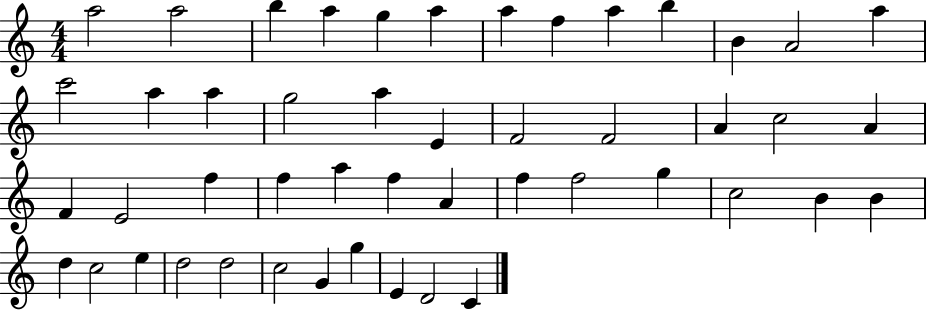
A5/h A5/h B5/q A5/q G5/q A5/q A5/q F5/q A5/q B5/q B4/q A4/h A5/q C6/h A5/q A5/q G5/h A5/q E4/q F4/h F4/h A4/q C5/h A4/q F4/q E4/h F5/q F5/q A5/q F5/q A4/q F5/q F5/h G5/q C5/h B4/q B4/q D5/q C5/h E5/q D5/h D5/h C5/h G4/q G5/q E4/q D4/h C4/q